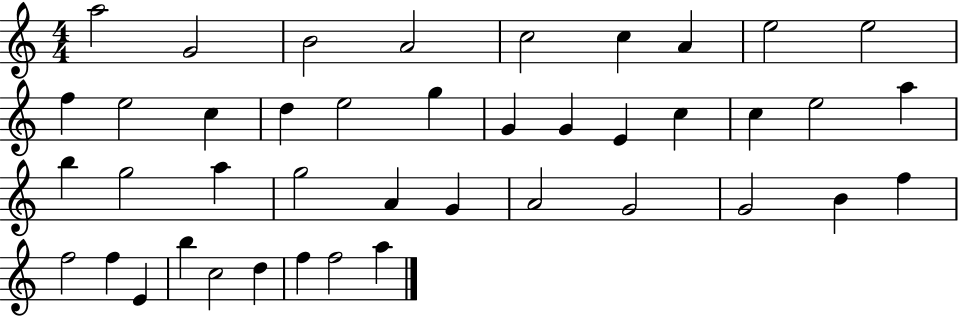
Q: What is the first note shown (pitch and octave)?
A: A5